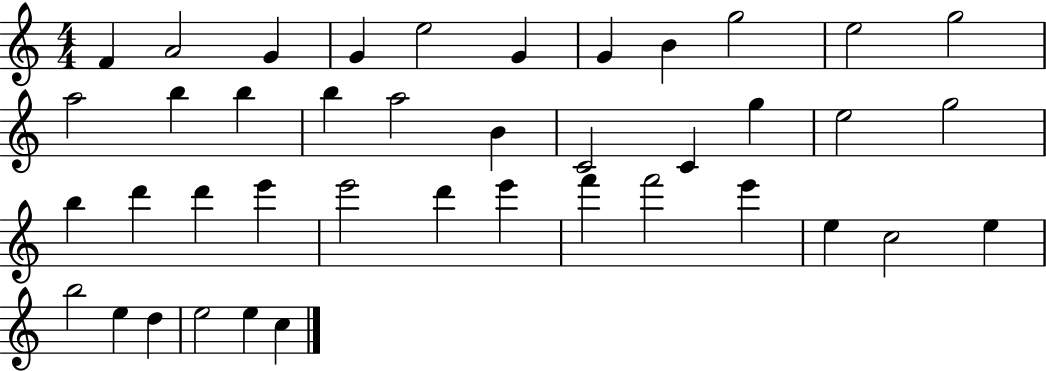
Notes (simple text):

F4/q A4/h G4/q G4/q E5/h G4/q G4/q B4/q G5/h E5/h G5/h A5/h B5/q B5/q B5/q A5/h B4/q C4/h C4/q G5/q E5/h G5/h B5/q D6/q D6/q E6/q E6/h D6/q E6/q F6/q F6/h E6/q E5/q C5/h E5/q B5/h E5/q D5/q E5/h E5/q C5/q